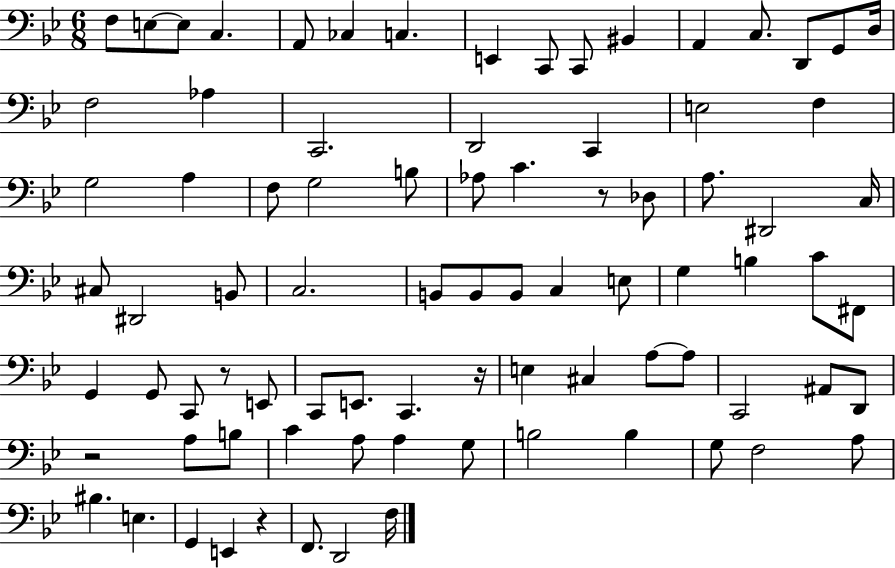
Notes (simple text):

F3/e E3/e E3/e C3/q. A2/e Cb3/q C3/q. E2/q C2/e C2/e B#2/q A2/q C3/e. D2/e G2/e D3/s F3/h Ab3/q C2/h. D2/h C2/q E3/h F3/q G3/h A3/q F3/e G3/h B3/e Ab3/e C4/q. R/e Db3/e A3/e. D#2/h C3/s C#3/e D#2/h B2/e C3/h. B2/e B2/e B2/e C3/q E3/e G3/q B3/q C4/e F#2/e G2/q G2/e C2/e R/e E2/e C2/e E2/e. C2/q. R/s E3/q C#3/q A3/e A3/e C2/h A#2/e D2/e R/h A3/e B3/e C4/q A3/e A3/q G3/e B3/h B3/q G3/e F3/h A3/e B#3/q. E3/q. G2/q E2/q R/q F2/e. D2/h F3/s